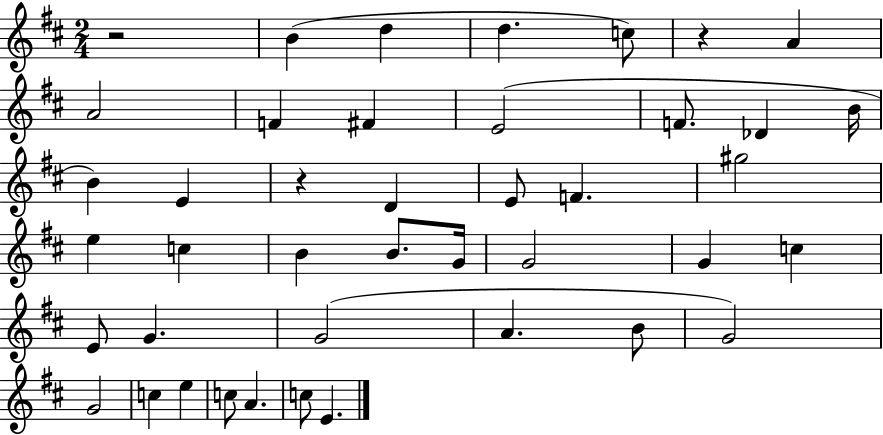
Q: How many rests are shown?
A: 3